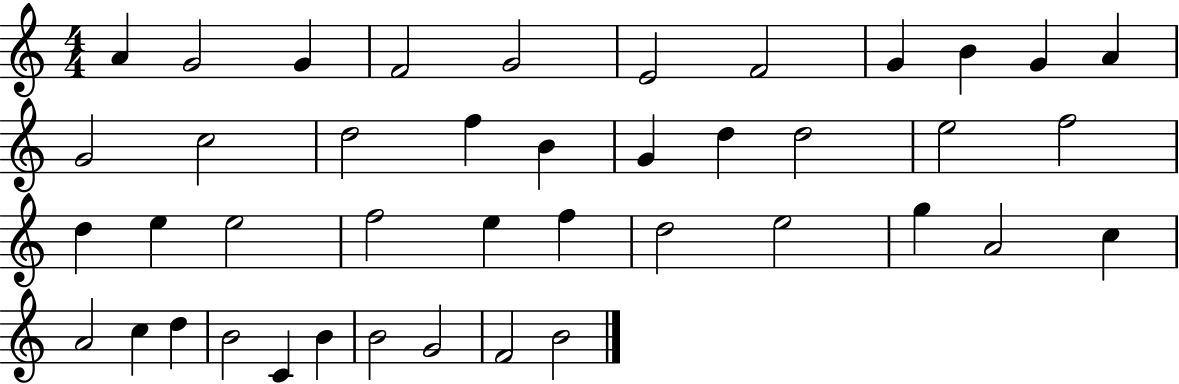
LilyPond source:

{
  \clef treble
  \numericTimeSignature
  \time 4/4
  \key c \major
  a'4 g'2 g'4 | f'2 g'2 | e'2 f'2 | g'4 b'4 g'4 a'4 | \break g'2 c''2 | d''2 f''4 b'4 | g'4 d''4 d''2 | e''2 f''2 | \break d''4 e''4 e''2 | f''2 e''4 f''4 | d''2 e''2 | g''4 a'2 c''4 | \break a'2 c''4 d''4 | b'2 c'4 b'4 | b'2 g'2 | f'2 b'2 | \break \bar "|."
}